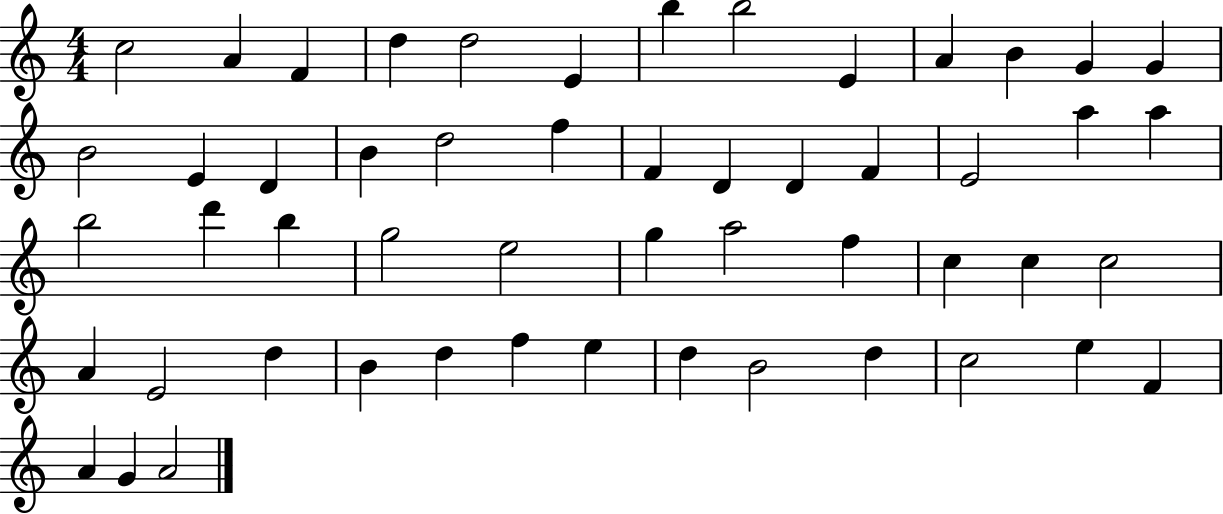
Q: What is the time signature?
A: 4/4